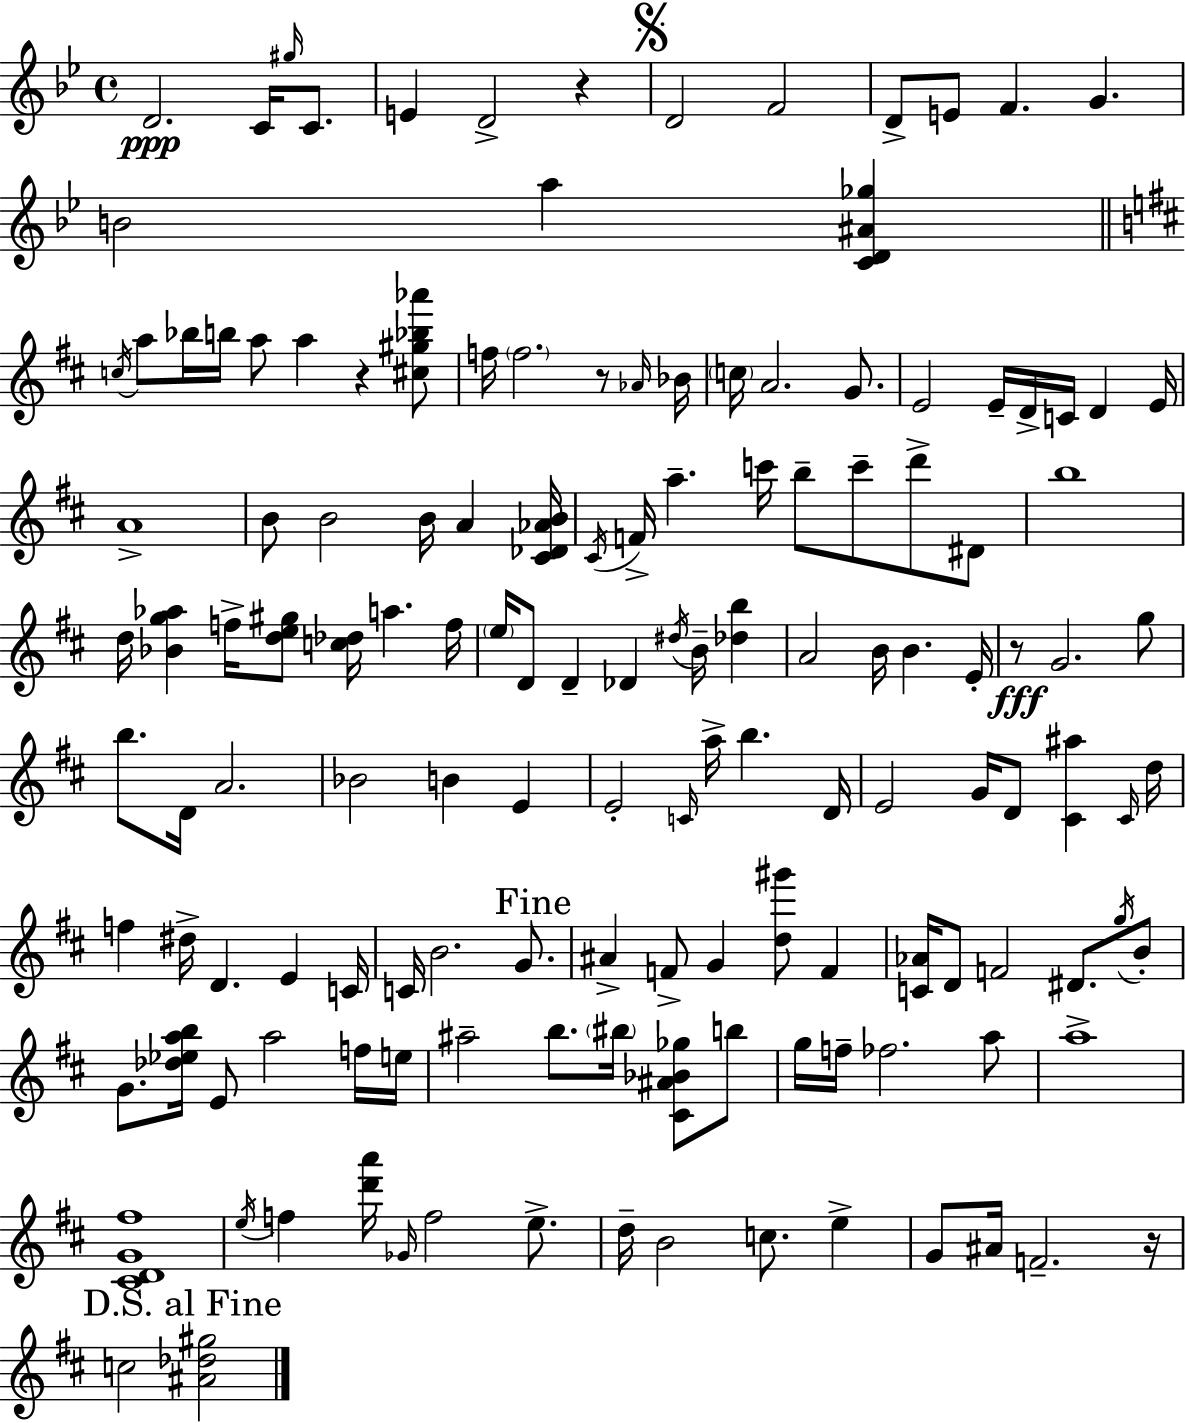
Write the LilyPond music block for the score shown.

{
  \clef treble
  \time 4/4
  \defaultTimeSignature
  \key g \minor
  d'2.\ppp c'16 \grace { gis''16 } c'8. | e'4 d'2-> r4 | \mark \markup { \musicglyph "scripts.segno" } d'2 f'2 | d'8-> e'8 f'4. g'4. | \break b'2 a''4 <c' d' ais' ges''>4 | \bar "||" \break \key b \minor \acciaccatura { c''16 } a''8 bes''16 b''16 a''8 a''4 r4 <cis'' gis'' bes'' aes'''>8 | f''16 \parenthesize f''2. r8 \grace { aes'16 } bes'16 | \parenthesize c''16 a'2. g'8. | e'2 e'16-- d'16-> c'16 d'4 e'16 | \break a'1-> | b'8 b'2 b'16 a'4 <cis' des' aes' b'>16 | \acciaccatura { cis'16 } f'16-> a''4.-- c'''16 b''8-- c'''8-- d'''8-> dis'8 | b''1 | \break d''16 <bes' g'' aes''>4 f''16-> <d'' e'' gis''>8 <c'' des''>16 a''4. f''16 | \parenthesize e''16 d'8 d'4-- des'4 \acciaccatura { dis''16 } b'16-- <des'' b''>4 | a'2 b'16 b'4. e'16-. | r8\fff g'2. g''8 | \break b''8. d'16 a'2. | bes'2 b'4 e'4 | e'2-. \grace { c'16 } a''16-> b''4. d'16 | e'2 g'16 d'8 <cis' ais''>4 \grace { cis'16 } d''16 | \break f''4 dis''16-> d'4. e'4 c'16 | c'16 b'2. g'8. | \once \override Score.RehearsalMark.break-visibility = #begin-of-line-invisible \once \override Score.RehearsalMark.self-alignment-X = #RIGHT \mark "Fine" ais'4-> f'8-> g'4 <d'' gis'''>8 f'4 | <c' aes'>16 d'8 f'2 dis'8. \acciaccatura { g''16 } b'8-. | \break g'8. <des'' ees'' a'' b''>16 e'8 a''2 f''16 e''16 | ais''2-- b''8. \parenthesize bis''16 <cis' ais' bes' ges''>8 b''8 | g''16 f''16-- fes''2. a''8 | a''1-> | \break <cis' d' g' fis''>1 | \acciaccatura { e''16 } f''4 <d''' a'''>16 \grace { ges'16 } f''2 e''8.-> | d''16-- b'2 c''8. e''4-> | g'8 ais'16 f'2.-- r16 | \break c''2 <ais' des'' gis''>2 | \once \override Score.RehearsalMark.break-visibility = #begin-of-line-invisible \once \override Score.RehearsalMark.self-alignment-X = #RIGHT \mark "D.S. al Fine" \bar "|."
}